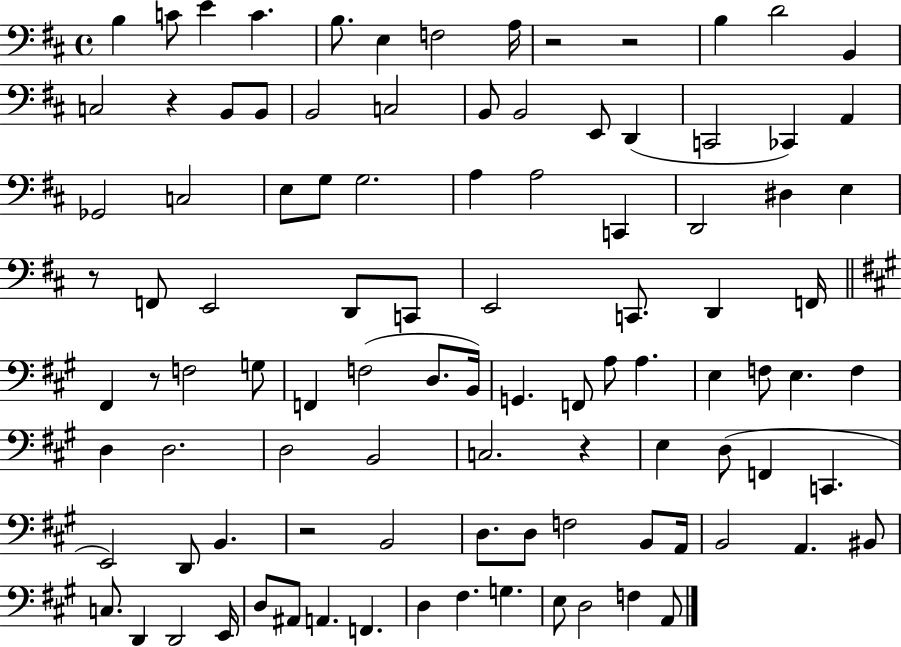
{
  \clef bass
  \time 4/4
  \defaultTimeSignature
  \key d \major
  b4 c'8 e'4 c'4. | b8. e4 f2 a16 | r2 r2 | b4 d'2 b,4 | \break c2 r4 b,8 b,8 | b,2 c2 | b,8 b,2 e,8 d,4( | c,2 ces,4) a,4 | \break ges,2 c2 | e8 g8 g2. | a4 a2 c,4 | d,2 dis4 e4 | \break r8 f,8 e,2 d,8 c,8 | e,2 c,8. d,4 f,16 | \bar "||" \break \key a \major fis,4 r8 f2 g8 | f,4 f2( d8. b,16) | g,4. f,8 a8 a4. | e4 f8 e4. f4 | \break d4 d2. | d2 b,2 | c2. r4 | e4 d8( f,4 c,4. | \break e,2) d,8 b,4. | r2 b,2 | d8. d8 f2 b,8 a,16 | b,2 a,4. bis,8 | \break c8. d,4 d,2 e,16 | d8 ais,8 a,4. f,4. | d4 fis4. g4. | e8 d2 f4 a,8 | \break \bar "|."
}